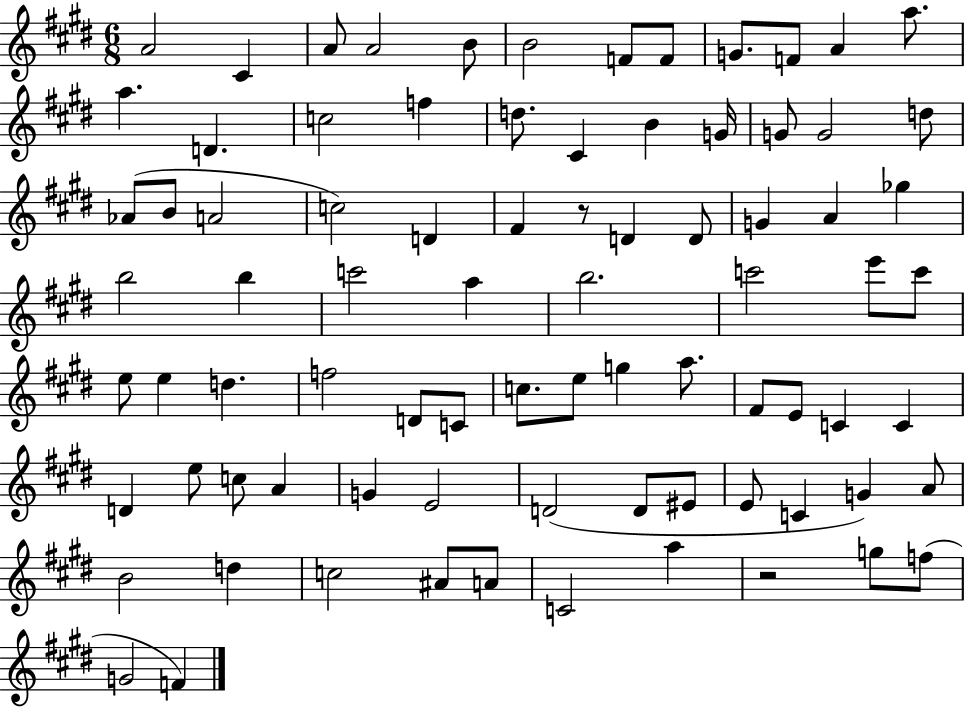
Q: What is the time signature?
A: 6/8